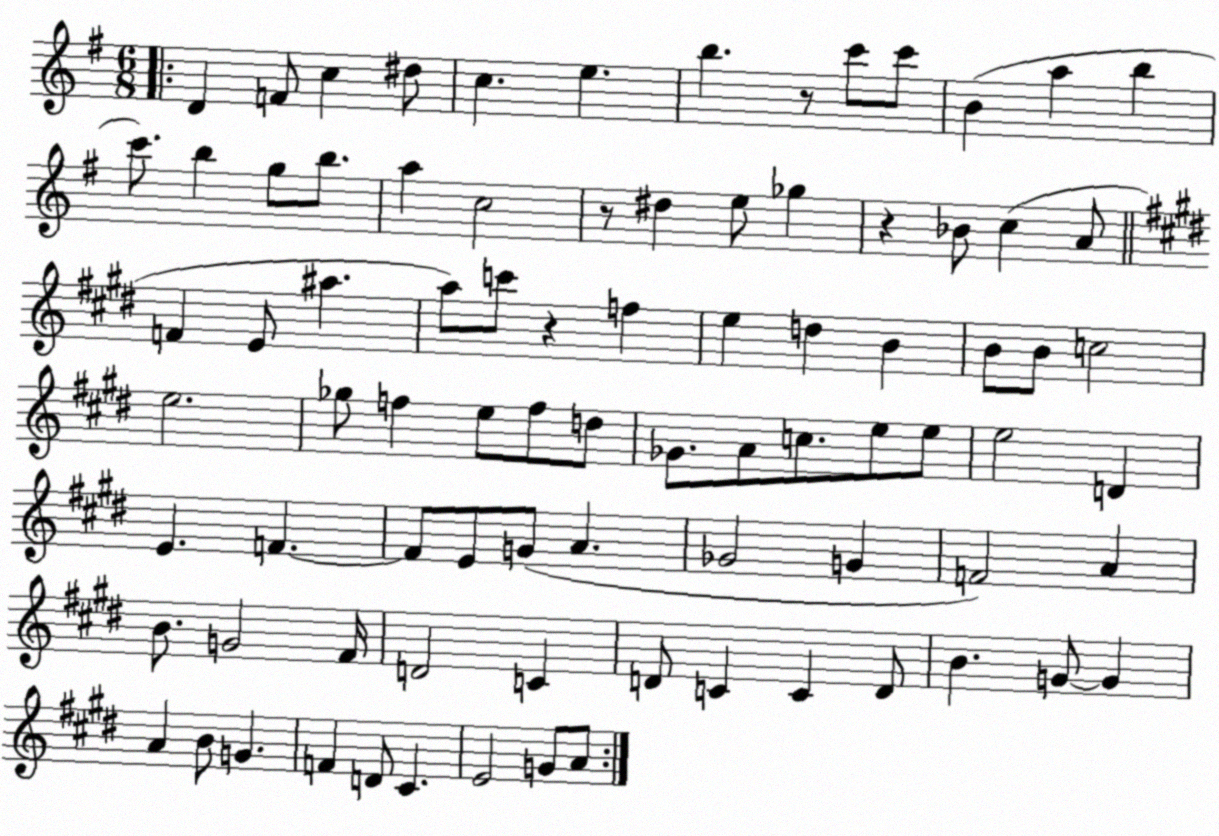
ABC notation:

X:1
T:
M:6/8
L:1/8
K:G
|: D2 =F c2 ^d | c3 e3 | b3 z c' c' | (B2 a2 b2 |
c'3/2) b2 g b3/2 | a2 c4 | z ^d2 e _g2 | z2 _B (c2 A ||
K:E
=F2 E ^a3 | a) =c' z2 =f2 | e2 =d2 B2 | B B =c4 |
e6 | _g =f2 e =f =d | _G3/2 A =c3/2 e e | e4 =D2 |
E3 =F3- | =F E (=G A3 | _G4 =G2 | =F4) A2 |
B3/2 =G4 F/2 | =D4 =C2 | =D =C2 =C2 =D | B3 =G- =G2 |
A2 B =G3 | =F2 =D C3 | E4 =G A :|